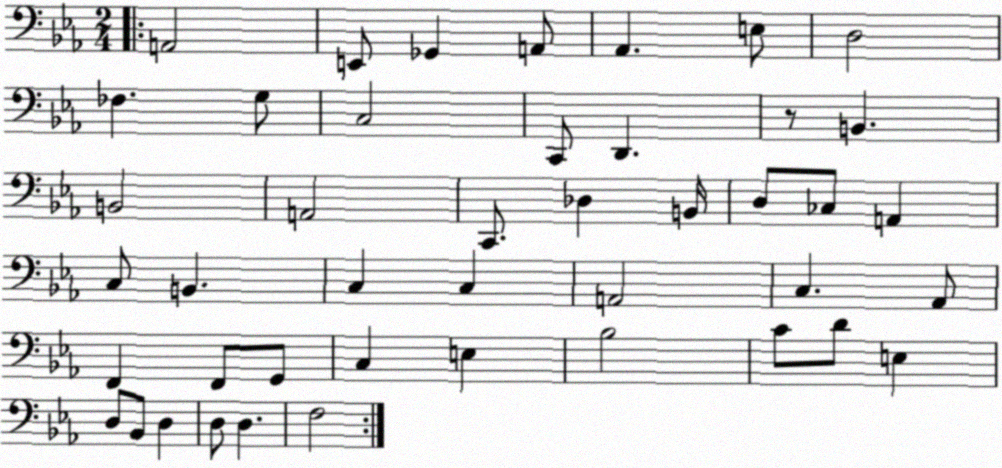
X:1
T:
M:2/4
L:1/8
K:Eb clef=bass
|: =A,,4 | =E,, _G,,2 =A,, | A,,3 =E, | D,4 |
_F,3 G, | C,4 | C,, D,,3 | z =B,,3 |
=B,,4 | =A,,4 | C,,3/2 _D,2 =B,,/2 | D, _C, =A,,2 |
C, =B,,3 | C,2 C,2 | =A,,4 | C,3 A,, |
F,,2 F,, G,, | C,2 =E,2 | B,4 | C D =E,2 |
D, B,, D,2 | D, D,3 | F,4 :|